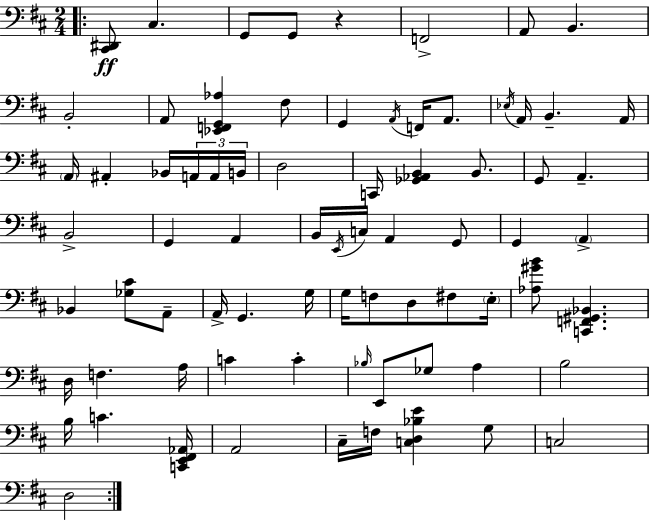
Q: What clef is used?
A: bass